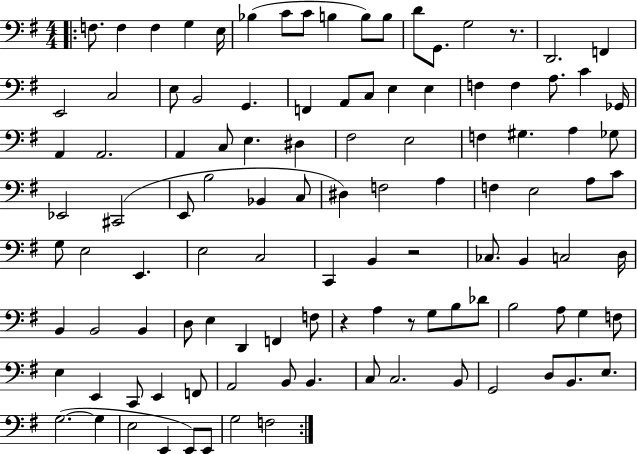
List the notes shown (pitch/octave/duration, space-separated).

F3/e. F3/q F3/q G3/q E3/s Bb3/q C4/e C4/e B3/q B3/e B3/e D4/e G2/e. G3/h R/e. D2/h. F2/q E2/h C3/h E3/e B2/h G2/q. F2/q A2/e C3/e E3/q E3/q F3/q F3/q A3/e. C4/q Gb2/s A2/q A2/h. A2/q C3/e E3/q. D#3/q F#3/h E3/h F3/q G#3/q. A3/q Gb3/e Eb2/h C#2/h E2/e B3/h Bb2/q C3/e D#3/q F3/h A3/q F3/q E3/h A3/e C4/e G3/e E3/h E2/q. E3/h C3/h C2/q B2/q R/h Cb3/e. B2/q C3/h D3/s B2/q B2/h B2/q D3/e E3/q D2/q F2/q F3/e R/q A3/q R/e G3/e B3/e Db4/e B3/h A3/e G3/q F3/e E3/q E2/q C2/e E2/q F2/e A2/h B2/e B2/q. C3/e C3/h. B2/e G2/h D3/e B2/e. E3/e. G3/h. G3/q E3/h E2/q E2/e E2/e G3/h F3/h